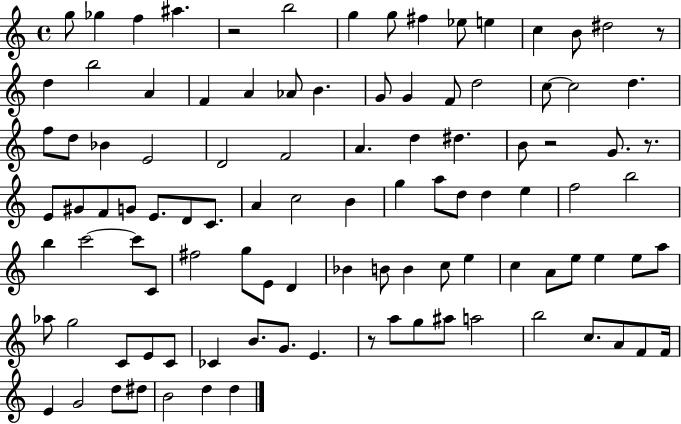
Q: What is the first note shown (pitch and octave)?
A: G5